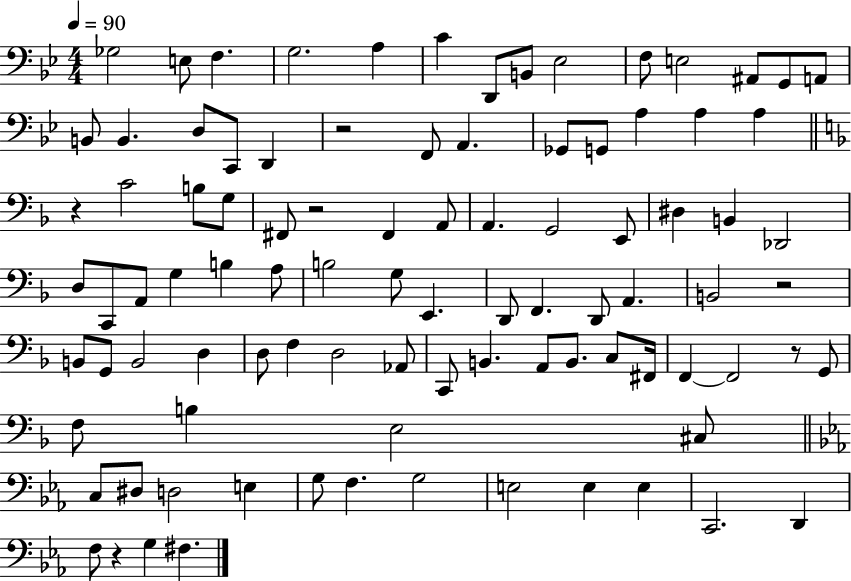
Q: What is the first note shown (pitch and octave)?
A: Gb3